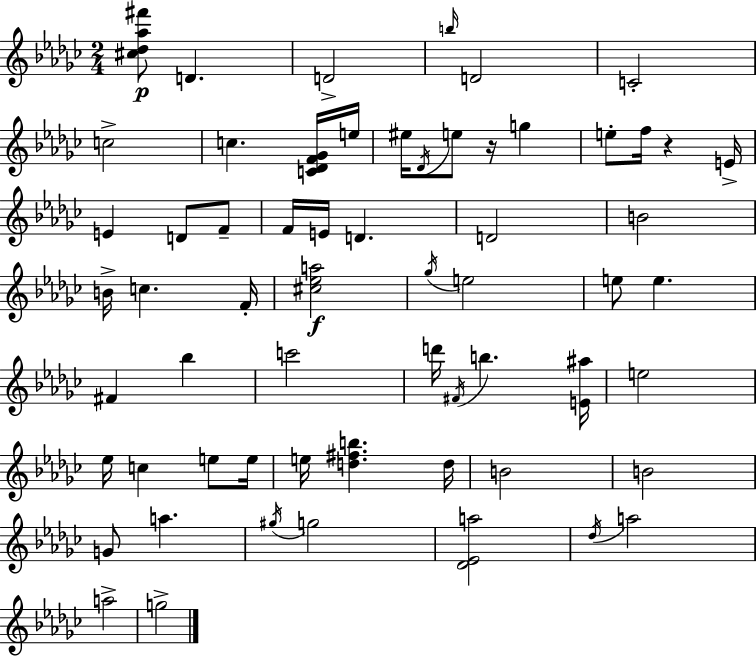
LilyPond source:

{
  \clef treble
  \numericTimeSignature
  \time 2/4
  \key ees \minor
  <cis'' des'' aes'' fis'''>8\p d'4. | d'2-> | \grace { b''16 } d'2 | c'2-. | \break c''2-> | c''4. <c' des' f' ges'>16 e''16 | eis''16 \acciaccatura { des'16 } e''8 r16 g''4 | e''8-. f''16 r4 e'16-> | \break e'4 d'8 f'8-- | f'16 e'16 d'4. | d'2 | b'2 | \break b'16-> c''4. f'16-. | <cis'' ees'' a''>2\f | \acciaccatura { ges''16 } e''2 | e''8 e''4. | \break fis'4 bes''4 | c'''2 | d'''16 \acciaccatura { fis'16 } b''4. <e' ais''>16 | e''2 | \break ees''16 c''4 e''8 e''16 | e''16 <d'' fis'' b''>4. d''16 | b'2 | b'2 | \break g'8 a''4. | \acciaccatura { gis''16 } g''2 | <des' ees' a''>2 | \acciaccatura { des''16 } a''2 | \break a''2-> | g''2-> | \bar "|."
}